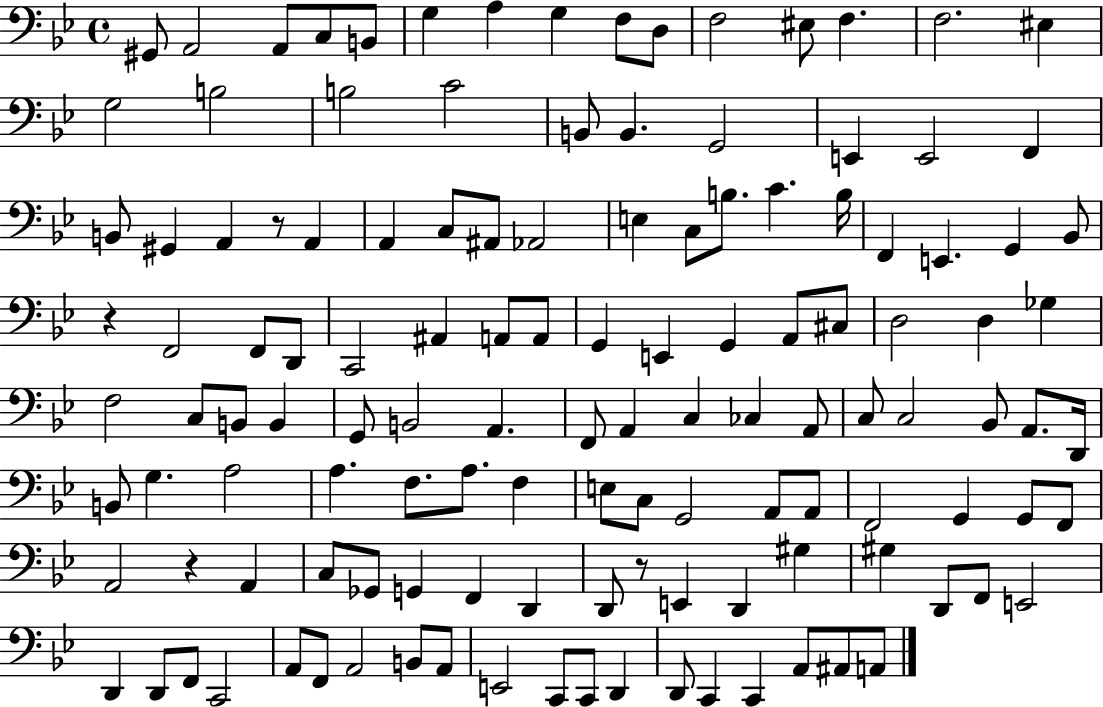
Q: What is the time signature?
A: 4/4